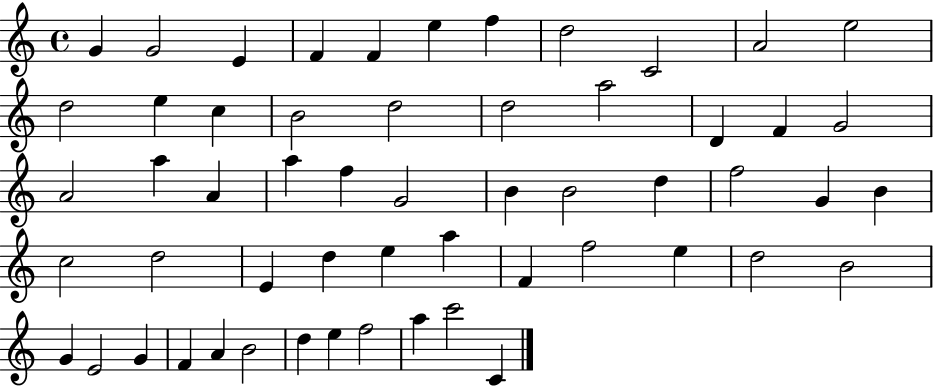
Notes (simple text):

G4/q G4/h E4/q F4/q F4/q E5/q F5/q D5/h C4/h A4/h E5/h D5/h E5/q C5/q B4/h D5/h D5/h A5/h D4/q F4/q G4/h A4/h A5/q A4/q A5/q F5/q G4/h B4/q B4/h D5/q F5/h G4/q B4/q C5/h D5/h E4/q D5/q E5/q A5/q F4/q F5/h E5/q D5/h B4/h G4/q E4/h G4/q F4/q A4/q B4/h D5/q E5/q F5/h A5/q C6/h C4/q